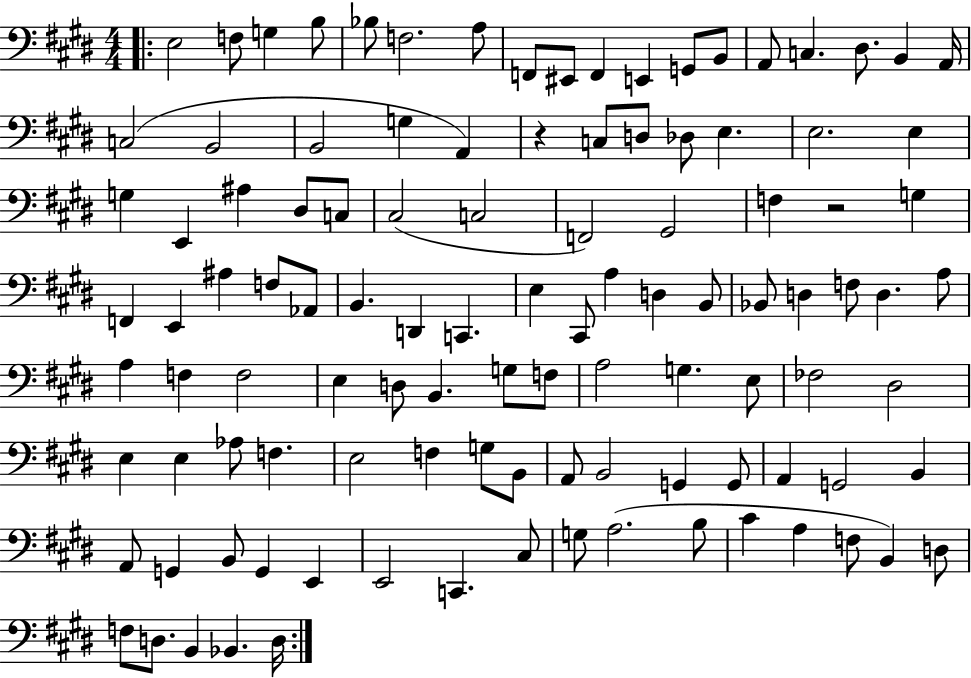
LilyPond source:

{
  \clef bass
  \numericTimeSignature
  \time 4/4
  \key e \major
  \repeat volta 2 { \bar ".|:" e2 f8 g4 b8 | bes8 f2. a8 | f,8 eis,8 f,4 e,4 g,8 b,8 | a,8 c4. dis8. b,4 a,16 | \break c2( b,2 | b,2 g4 a,4) | r4 c8 d8 des8 e4. | e2. e4 | \break g4 e,4 ais4 dis8 c8 | cis2( c2 | f,2) gis,2 | f4 r2 g4 | \break f,4 e,4 ais4 f8 aes,8 | b,4. d,4 c,4. | e4 cis,8 a4 d4 b,8 | bes,8 d4 f8 d4. a8 | \break a4 f4 f2 | e4 d8 b,4. g8 f8 | a2 g4. e8 | fes2 dis2 | \break e4 e4 aes8 f4. | e2 f4 g8 b,8 | a,8 b,2 g,4 g,8 | a,4 g,2 b,4 | \break a,8 g,4 b,8 g,4 e,4 | e,2 c,4. cis8 | g8 a2.( b8 | cis'4 a4 f8 b,4) d8 | \break f8 d8. b,4 bes,4. d16 | }
}